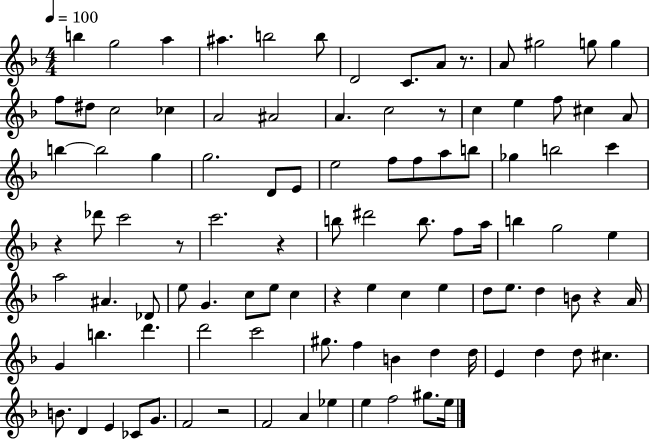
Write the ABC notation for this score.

X:1
T:
M:4/4
L:1/8
Q:1/4=100
K:F
=b2 g4 a2 | ^a3 =b4 =b | D4 C3/2 A z3/2 | A ^g4 =g =g2 |
f ^d c4 _c2 | A4 ^A4 | A3 c4 z | c2 e2 f ^c2 A |
=b2- =b4 g2 | g6 D E | e4 f f a =b | _g2 =b4 c'2 |
z2 _d' c'4 z | c'6 z2 | =b ^d'4 =b3/2 f a/2 | =b2 g4 e2 |
a4 ^A3 _D | e G3 c e c2 | z2 e2 c2 e2 | d e3/2 d2 =B z2 A/2 |
G2 =b3 d'3 | d'4 c'4 | ^g3/2 f2 =B2 d2 d/2 | E2 d2 d ^c3 |
=B3/2 D2 E2 _C G3/2 | F4 z4 | F4 A2 _e2 | e2 f4 ^g3/2 e/2 |]